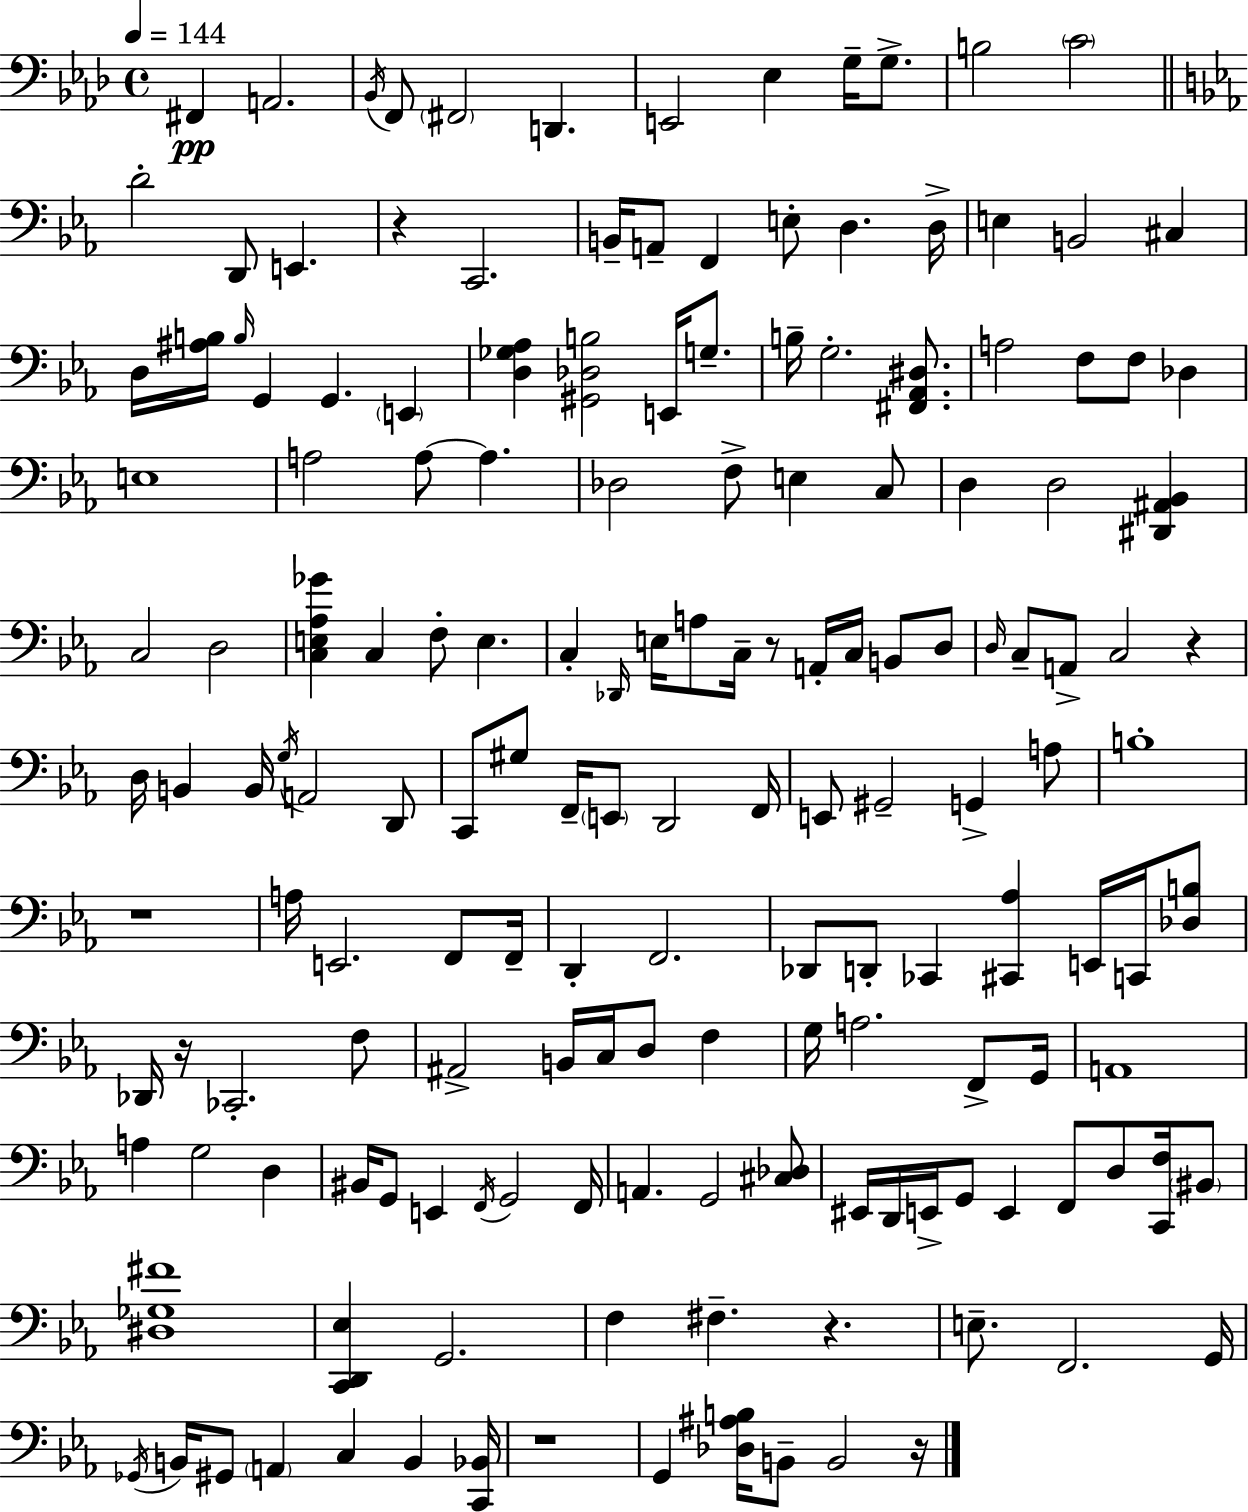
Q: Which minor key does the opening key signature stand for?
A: F minor